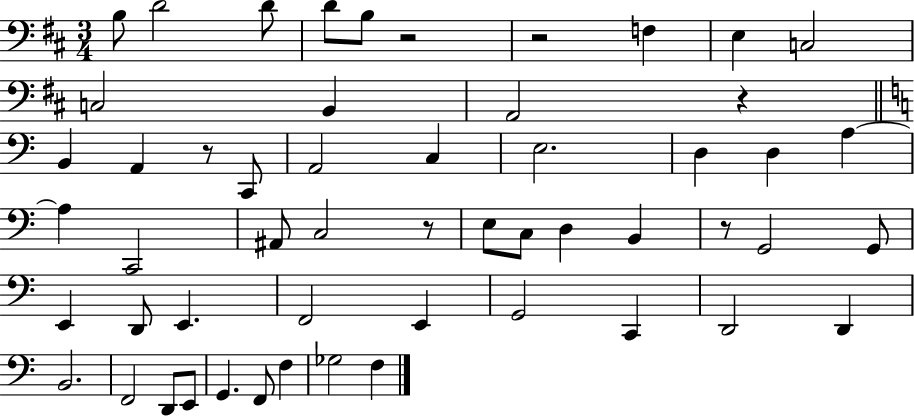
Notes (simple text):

B3/e D4/h D4/e D4/e B3/e R/h R/h F3/q E3/q C3/h C3/h B2/q A2/h R/q B2/q A2/q R/e C2/e A2/h C3/q E3/h. D3/q D3/q A3/q A3/q C2/h A#2/e C3/h R/e E3/e C3/e D3/q B2/q R/e G2/h G2/e E2/q D2/e E2/q. F2/h E2/q G2/h C2/q D2/h D2/q B2/h. F2/h D2/e E2/e G2/q. F2/e F3/q Gb3/h F3/q